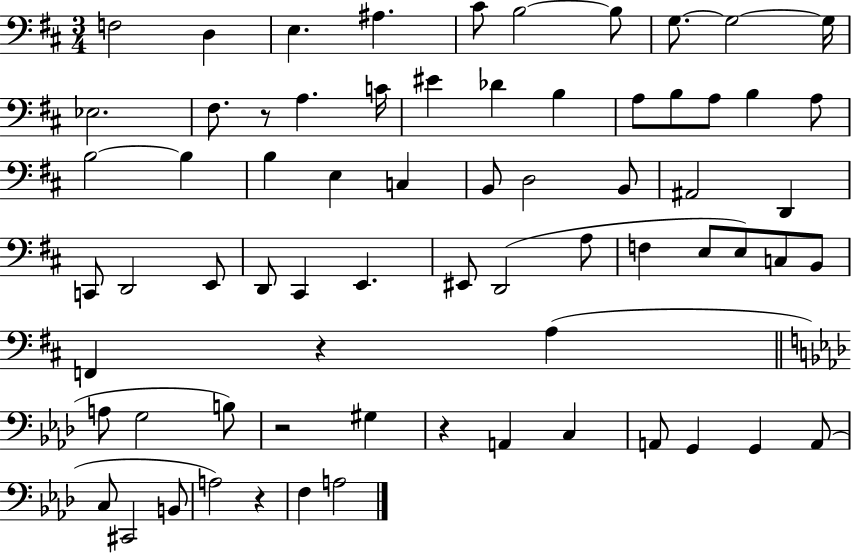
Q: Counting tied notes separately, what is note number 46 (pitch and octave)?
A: B2